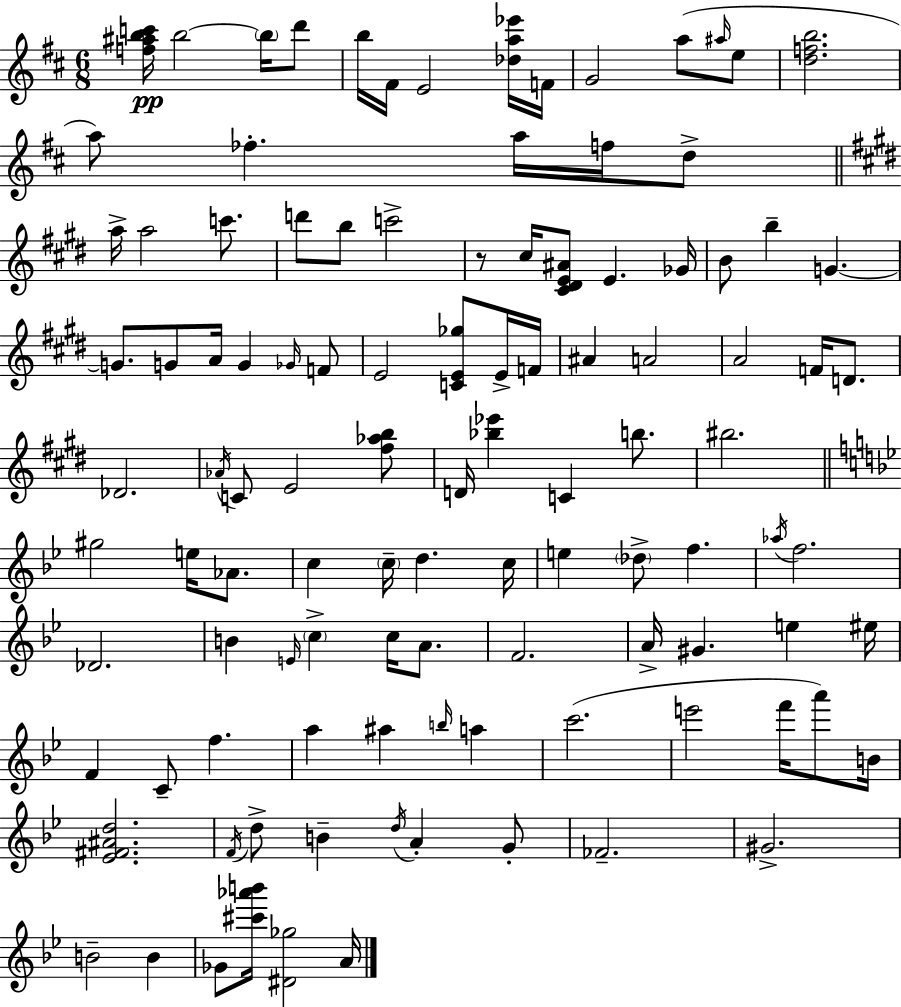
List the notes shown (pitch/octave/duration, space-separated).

[F5,A#5,B5,C6]/s B5/h B5/s D6/e B5/s F#4/s E4/h [Db5,A5,Eb6]/s F4/s G4/h A5/e {A#5/s} E5/e [D5,F5,B5]/h. A5/e Fb5/q. A5/s F5/s D5/e A5/s A5/h C6/e. D6/e B5/e C6/h R/e C#5/s [C#4,D#4,E4,A#4]/e E4/q. Gb4/s B4/e B5/q G4/q. G4/e. G4/e A4/s G4/q {Gb4/s} F4/e E4/h [C4,E4,Gb5]/e E4/s F4/s A#4/q A4/h A4/h F4/s D4/e. Db4/h. {Ab4/s} C4/e E4/h [F#5,Ab5,B5]/e D4/s [Bb5,Eb6]/q C4/q B5/e. B#5/h. G#5/h E5/s Ab4/e. C5/q C5/s D5/q. C5/s E5/q Db5/e F5/q. {Ab5/s} F5/h. Db4/h. B4/q {E4/s} C5/q C5/s A4/e. F4/h. A4/s G#4/q. E5/q E#5/s F4/q C4/e F5/q. A5/q A#5/q {B5/s} A5/q C6/h. E6/h F6/s A6/e B4/s [Eb4,F#4,A#4,D5]/h. {F4/s} D5/e B4/q {D5/s} A4/q G4/e Fb4/h. G#4/h. B4/h B4/q Gb4/e [C#6,Ab6,B6]/s [D#4,Gb5]/h A4/s